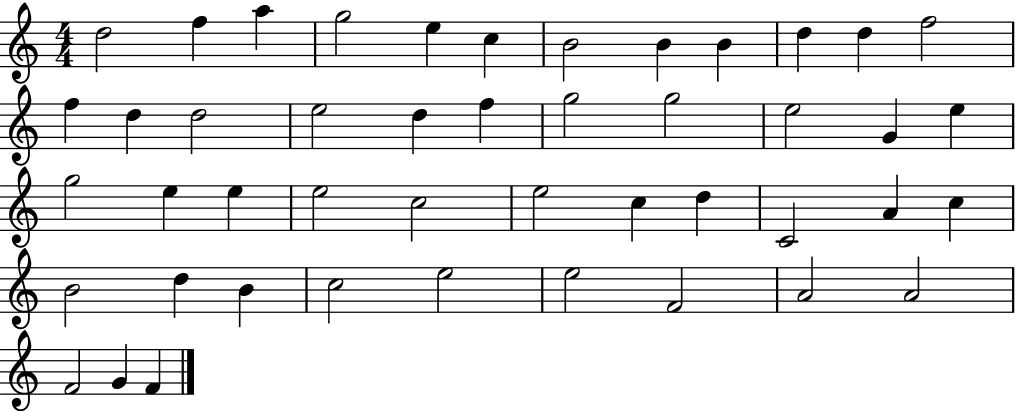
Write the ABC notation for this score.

X:1
T:
M:4/4
L:1/8
K:C
d4 f2 a2 | g4 e2 c2 | B4 B2 B2 | d2 d2 f4 |
f2 d2 d4 | e4 d2 f2 | g4 g4 | e4 G2 e2 |
g4 e2 e2 | e4 c4 | e4 c2 d2 | C4 A2 c2 |
B4 d2 B2 | c4 e4 | e4 F4 | A4 A4 |
F4 G2 F2 |]